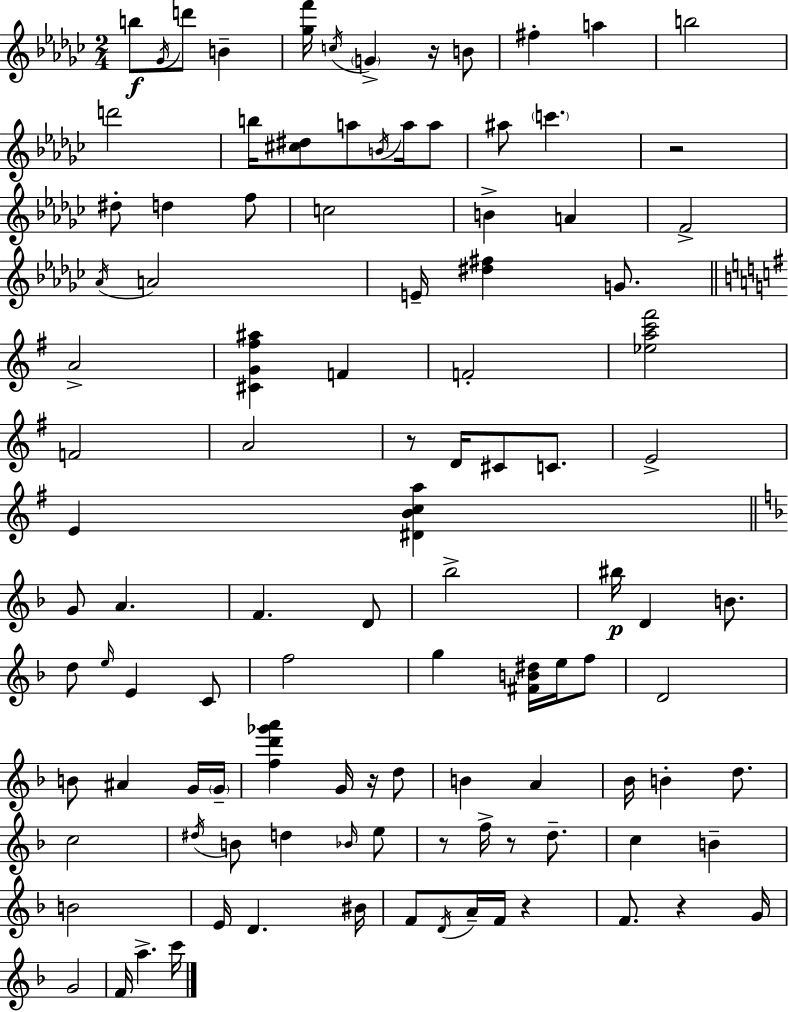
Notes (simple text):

B5/e {Gb4/s} D6/e B4/q [Gb5,F6]/s {C5/s} G4/q R/s B4/e F#5/q A5/q B5/h D6/h B5/s [C#5,D#5]/e A5/e {B4/s} A5/s A5/e A#5/e C6/q. R/h D#5/e D5/q F5/e C5/h B4/q A4/q F4/h {Ab4/s} A4/h E4/s [D#5,F#5]/q G4/e. A4/h [C#4,G4,F#5,A#5]/q F4/q F4/h [Eb5,A5,C6,F#6]/h F4/h A4/h R/e D4/s C#4/e C4/e. E4/h E4/q [D#4,B4,C5,A5]/q G4/e A4/q. F4/q. D4/e Bb5/h B#5/s D4/q B4/e. D5/e {E5/s} E4/q C4/e F5/h G5/q [F#4,B4,D#5]/s E5/s F5/e D4/h B4/e A#4/q G4/s G4/s [F5,D6,Gb6,A6]/q G4/s R/s D5/e B4/q A4/q Bb4/s B4/q D5/e. C5/h {D#5/s} B4/e D5/q {Bb4/s} E5/e R/e F5/s R/e D5/e. C5/q B4/q B4/h E4/s D4/q. B#4/s F4/e {D4/s} A4/s F4/s R/q F4/e. R/q G4/s G4/h F4/s A5/q. C6/s